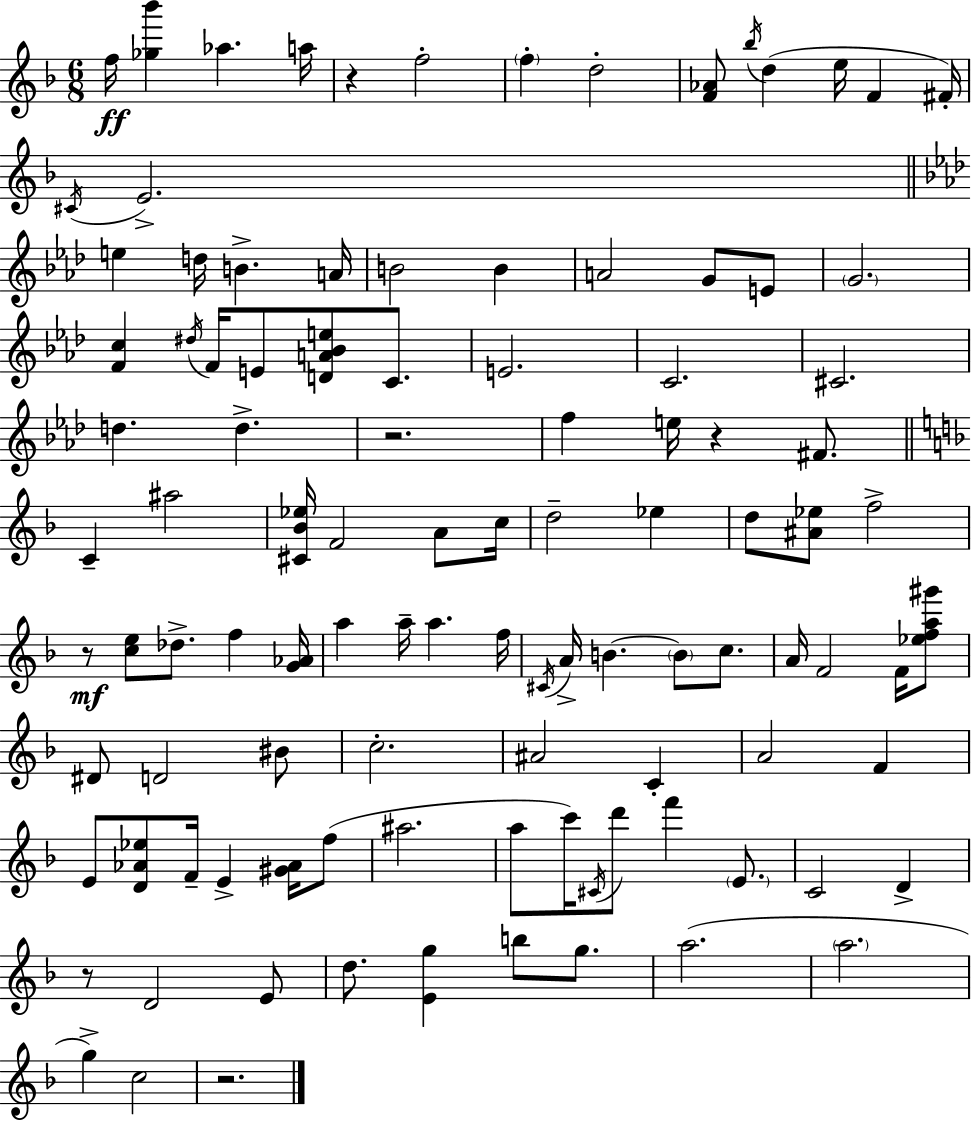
X:1
T:
M:6/8
L:1/8
K:F
!ff!f/2 [_gb']2 _a3 =a/2 | z2 .f4 | .f2 .d4 | [F_A] {/b/2} (d2 e/2 F2 .^F/2) |
{/^C/2} !accent!E6 ||
K:Ab
=e2 =d/2 !accent!=B3 =A/2 | =B4 =B2 | =A4 G =E | G6 |
[Fc]2 {/^d/2} F/2 =E [=D=AB=e] C3/2 | =E6 | C6 | ^C6 |
=d3 !accent!=d3 | z6 | f2 =e/2 z2 ^F3/2 ||
K:F
!tenuto!C2 ^a4 | [^CB_e]/2 F4 A =c/2 | !tenuto!d4 _e2 | d [^A_e] !accent!f4 |
!mf!z [ce] !accent!_d3/2 f2 [G_A]/2 | a2 !tenuto!a/2 a3 f/2 | {/^C/2} !accent!A/2 =B3- =B =c3/2 | A/2 F4 F/2 [_efa^g'] |
^D =D4 ^B | .c6 | ^A4 .C2 | A4 F2 |
E [D_A_e] !tenuto!F/2 !accent!=E2 [^G_A]/2 (f | ^a6 | a c'/2) {/^C/2} d' f'2 E3/2 | C4 !accent!D2 |
z D4 E | d3/2 [Eg]2 =b g3/2 | (a6 | a6 |
!accent!g2) c4 | z6 |]